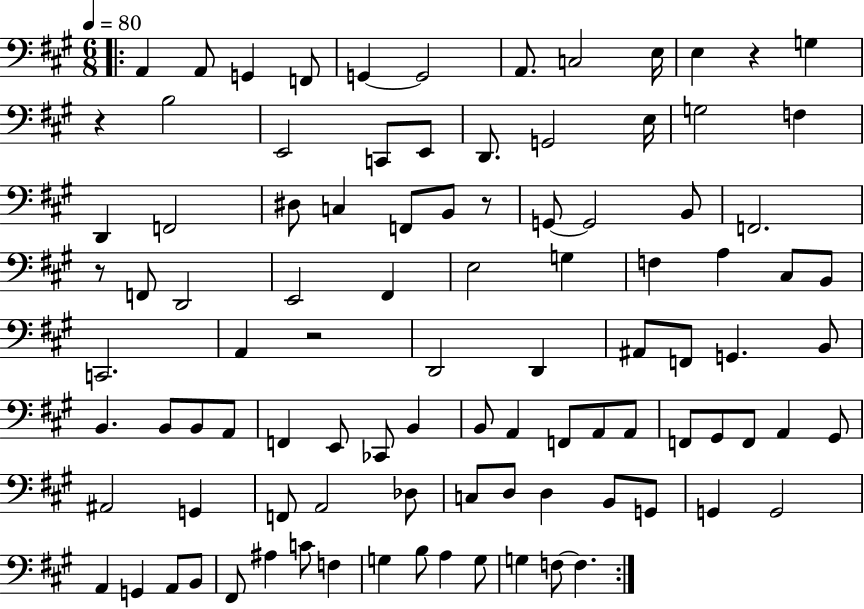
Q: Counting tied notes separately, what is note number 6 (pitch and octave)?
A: G2